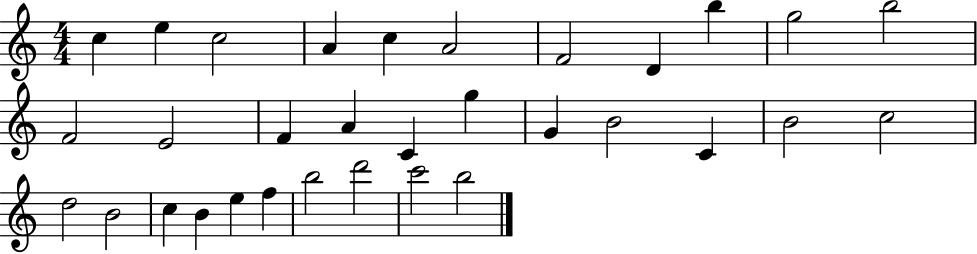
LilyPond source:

{
  \clef treble
  \numericTimeSignature
  \time 4/4
  \key c \major
  c''4 e''4 c''2 | a'4 c''4 a'2 | f'2 d'4 b''4 | g''2 b''2 | \break f'2 e'2 | f'4 a'4 c'4 g''4 | g'4 b'2 c'4 | b'2 c''2 | \break d''2 b'2 | c''4 b'4 e''4 f''4 | b''2 d'''2 | c'''2 b''2 | \break \bar "|."
}